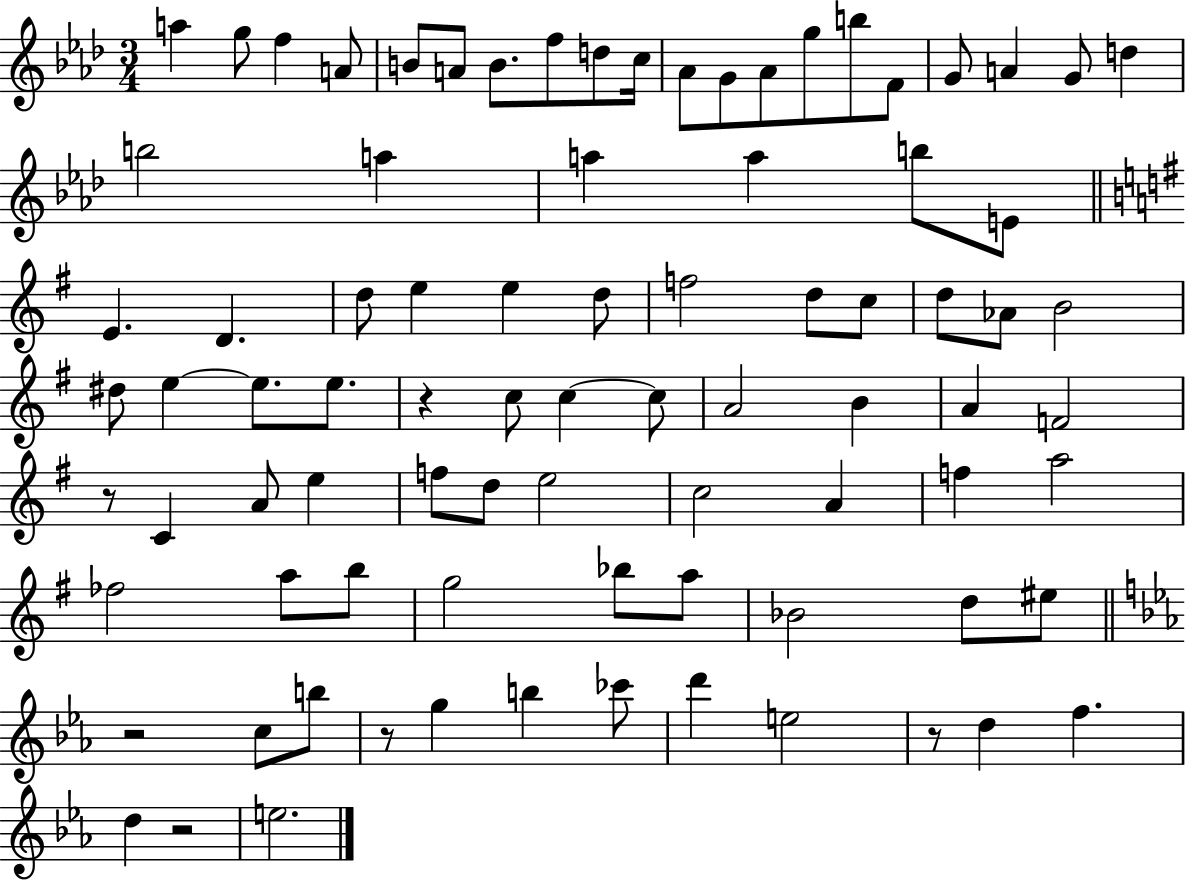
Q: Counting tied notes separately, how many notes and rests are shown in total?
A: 85